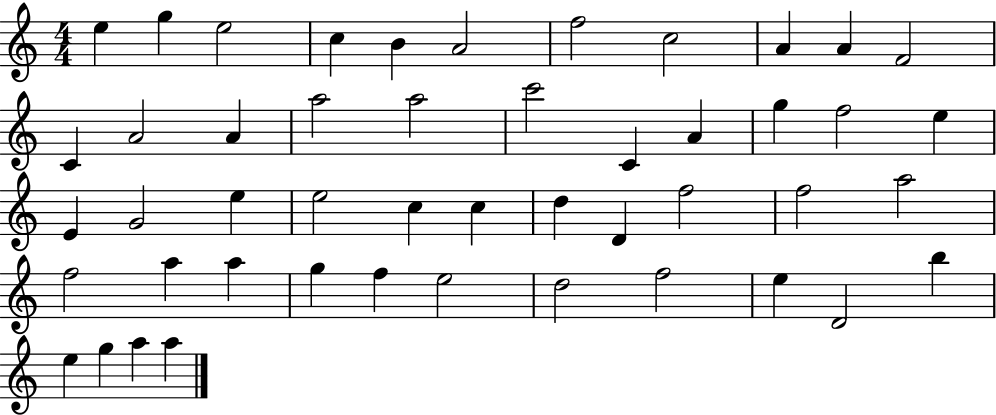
{
  \clef treble
  \numericTimeSignature
  \time 4/4
  \key c \major
  e''4 g''4 e''2 | c''4 b'4 a'2 | f''2 c''2 | a'4 a'4 f'2 | \break c'4 a'2 a'4 | a''2 a''2 | c'''2 c'4 a'4 | g''4 f''2 e''4 | \break e'4 g'2 e''4 | e''2 c''4 c''4 | d''4 d'4 f''2 | f''2 a''2 | \break f''2 a''4 a''4 | g''4 f''4 e''2 | d''2 f''2 | e''4 d'2 b''4 | \break e''4 g''4 a''4 a''4 | \bar "|."
}